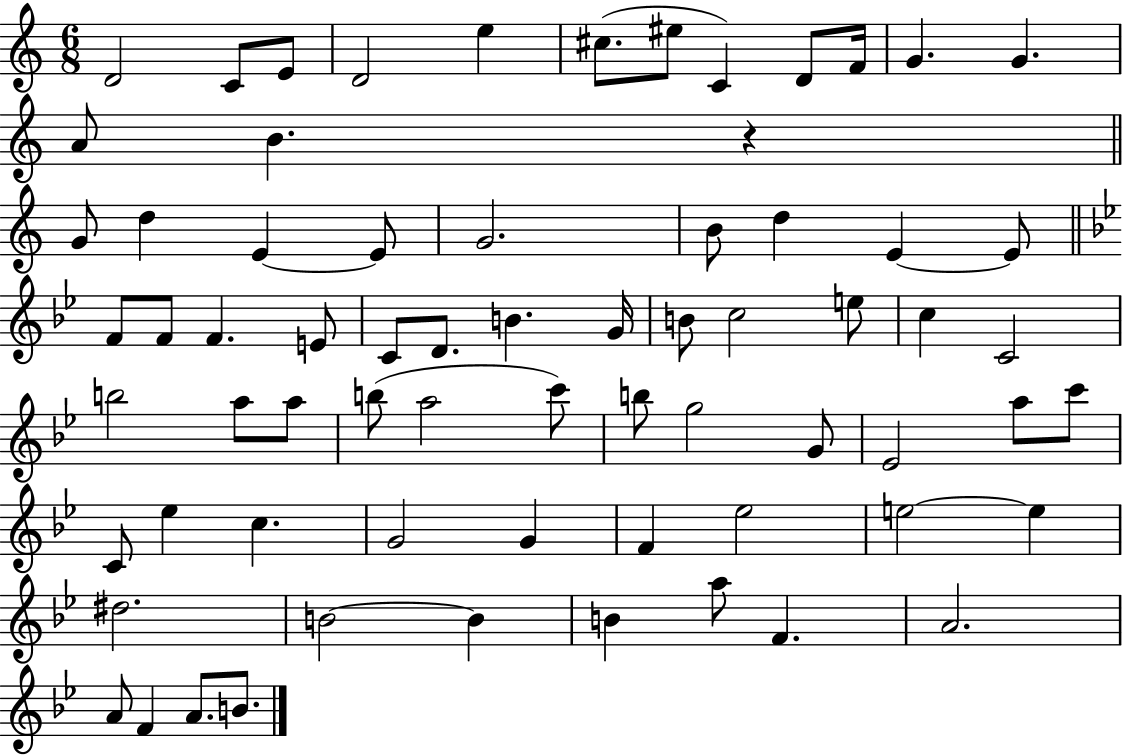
D4/h C4/e E4/e D4/h E5/q C#5/e. E#5/e C4/q D4/e F4/s G4/q. G4/q. A4/e B4/q. R/q G4/e D5/q E4/q E4/e G4/h. B4/e D5/q E4/q E4/e F4/e F4/e F4/q. E4/e C4/e D4/e. B4/q. G4/s B4/e C5/h E5/e C5/q C4/h B5/h A5/e A5/e B5/e A5/h C6/e B5/e G5/h G4/e Eb4/h A5/e C6/e C4/e Eb5/q C5/q. G4/h G4/q F4/q Eb5/h E5/h E5/q D#5/h. B4/h B4/q B4/q A5/e F4/q. A4/h. A4/e F4/q A4/e. B4/e.